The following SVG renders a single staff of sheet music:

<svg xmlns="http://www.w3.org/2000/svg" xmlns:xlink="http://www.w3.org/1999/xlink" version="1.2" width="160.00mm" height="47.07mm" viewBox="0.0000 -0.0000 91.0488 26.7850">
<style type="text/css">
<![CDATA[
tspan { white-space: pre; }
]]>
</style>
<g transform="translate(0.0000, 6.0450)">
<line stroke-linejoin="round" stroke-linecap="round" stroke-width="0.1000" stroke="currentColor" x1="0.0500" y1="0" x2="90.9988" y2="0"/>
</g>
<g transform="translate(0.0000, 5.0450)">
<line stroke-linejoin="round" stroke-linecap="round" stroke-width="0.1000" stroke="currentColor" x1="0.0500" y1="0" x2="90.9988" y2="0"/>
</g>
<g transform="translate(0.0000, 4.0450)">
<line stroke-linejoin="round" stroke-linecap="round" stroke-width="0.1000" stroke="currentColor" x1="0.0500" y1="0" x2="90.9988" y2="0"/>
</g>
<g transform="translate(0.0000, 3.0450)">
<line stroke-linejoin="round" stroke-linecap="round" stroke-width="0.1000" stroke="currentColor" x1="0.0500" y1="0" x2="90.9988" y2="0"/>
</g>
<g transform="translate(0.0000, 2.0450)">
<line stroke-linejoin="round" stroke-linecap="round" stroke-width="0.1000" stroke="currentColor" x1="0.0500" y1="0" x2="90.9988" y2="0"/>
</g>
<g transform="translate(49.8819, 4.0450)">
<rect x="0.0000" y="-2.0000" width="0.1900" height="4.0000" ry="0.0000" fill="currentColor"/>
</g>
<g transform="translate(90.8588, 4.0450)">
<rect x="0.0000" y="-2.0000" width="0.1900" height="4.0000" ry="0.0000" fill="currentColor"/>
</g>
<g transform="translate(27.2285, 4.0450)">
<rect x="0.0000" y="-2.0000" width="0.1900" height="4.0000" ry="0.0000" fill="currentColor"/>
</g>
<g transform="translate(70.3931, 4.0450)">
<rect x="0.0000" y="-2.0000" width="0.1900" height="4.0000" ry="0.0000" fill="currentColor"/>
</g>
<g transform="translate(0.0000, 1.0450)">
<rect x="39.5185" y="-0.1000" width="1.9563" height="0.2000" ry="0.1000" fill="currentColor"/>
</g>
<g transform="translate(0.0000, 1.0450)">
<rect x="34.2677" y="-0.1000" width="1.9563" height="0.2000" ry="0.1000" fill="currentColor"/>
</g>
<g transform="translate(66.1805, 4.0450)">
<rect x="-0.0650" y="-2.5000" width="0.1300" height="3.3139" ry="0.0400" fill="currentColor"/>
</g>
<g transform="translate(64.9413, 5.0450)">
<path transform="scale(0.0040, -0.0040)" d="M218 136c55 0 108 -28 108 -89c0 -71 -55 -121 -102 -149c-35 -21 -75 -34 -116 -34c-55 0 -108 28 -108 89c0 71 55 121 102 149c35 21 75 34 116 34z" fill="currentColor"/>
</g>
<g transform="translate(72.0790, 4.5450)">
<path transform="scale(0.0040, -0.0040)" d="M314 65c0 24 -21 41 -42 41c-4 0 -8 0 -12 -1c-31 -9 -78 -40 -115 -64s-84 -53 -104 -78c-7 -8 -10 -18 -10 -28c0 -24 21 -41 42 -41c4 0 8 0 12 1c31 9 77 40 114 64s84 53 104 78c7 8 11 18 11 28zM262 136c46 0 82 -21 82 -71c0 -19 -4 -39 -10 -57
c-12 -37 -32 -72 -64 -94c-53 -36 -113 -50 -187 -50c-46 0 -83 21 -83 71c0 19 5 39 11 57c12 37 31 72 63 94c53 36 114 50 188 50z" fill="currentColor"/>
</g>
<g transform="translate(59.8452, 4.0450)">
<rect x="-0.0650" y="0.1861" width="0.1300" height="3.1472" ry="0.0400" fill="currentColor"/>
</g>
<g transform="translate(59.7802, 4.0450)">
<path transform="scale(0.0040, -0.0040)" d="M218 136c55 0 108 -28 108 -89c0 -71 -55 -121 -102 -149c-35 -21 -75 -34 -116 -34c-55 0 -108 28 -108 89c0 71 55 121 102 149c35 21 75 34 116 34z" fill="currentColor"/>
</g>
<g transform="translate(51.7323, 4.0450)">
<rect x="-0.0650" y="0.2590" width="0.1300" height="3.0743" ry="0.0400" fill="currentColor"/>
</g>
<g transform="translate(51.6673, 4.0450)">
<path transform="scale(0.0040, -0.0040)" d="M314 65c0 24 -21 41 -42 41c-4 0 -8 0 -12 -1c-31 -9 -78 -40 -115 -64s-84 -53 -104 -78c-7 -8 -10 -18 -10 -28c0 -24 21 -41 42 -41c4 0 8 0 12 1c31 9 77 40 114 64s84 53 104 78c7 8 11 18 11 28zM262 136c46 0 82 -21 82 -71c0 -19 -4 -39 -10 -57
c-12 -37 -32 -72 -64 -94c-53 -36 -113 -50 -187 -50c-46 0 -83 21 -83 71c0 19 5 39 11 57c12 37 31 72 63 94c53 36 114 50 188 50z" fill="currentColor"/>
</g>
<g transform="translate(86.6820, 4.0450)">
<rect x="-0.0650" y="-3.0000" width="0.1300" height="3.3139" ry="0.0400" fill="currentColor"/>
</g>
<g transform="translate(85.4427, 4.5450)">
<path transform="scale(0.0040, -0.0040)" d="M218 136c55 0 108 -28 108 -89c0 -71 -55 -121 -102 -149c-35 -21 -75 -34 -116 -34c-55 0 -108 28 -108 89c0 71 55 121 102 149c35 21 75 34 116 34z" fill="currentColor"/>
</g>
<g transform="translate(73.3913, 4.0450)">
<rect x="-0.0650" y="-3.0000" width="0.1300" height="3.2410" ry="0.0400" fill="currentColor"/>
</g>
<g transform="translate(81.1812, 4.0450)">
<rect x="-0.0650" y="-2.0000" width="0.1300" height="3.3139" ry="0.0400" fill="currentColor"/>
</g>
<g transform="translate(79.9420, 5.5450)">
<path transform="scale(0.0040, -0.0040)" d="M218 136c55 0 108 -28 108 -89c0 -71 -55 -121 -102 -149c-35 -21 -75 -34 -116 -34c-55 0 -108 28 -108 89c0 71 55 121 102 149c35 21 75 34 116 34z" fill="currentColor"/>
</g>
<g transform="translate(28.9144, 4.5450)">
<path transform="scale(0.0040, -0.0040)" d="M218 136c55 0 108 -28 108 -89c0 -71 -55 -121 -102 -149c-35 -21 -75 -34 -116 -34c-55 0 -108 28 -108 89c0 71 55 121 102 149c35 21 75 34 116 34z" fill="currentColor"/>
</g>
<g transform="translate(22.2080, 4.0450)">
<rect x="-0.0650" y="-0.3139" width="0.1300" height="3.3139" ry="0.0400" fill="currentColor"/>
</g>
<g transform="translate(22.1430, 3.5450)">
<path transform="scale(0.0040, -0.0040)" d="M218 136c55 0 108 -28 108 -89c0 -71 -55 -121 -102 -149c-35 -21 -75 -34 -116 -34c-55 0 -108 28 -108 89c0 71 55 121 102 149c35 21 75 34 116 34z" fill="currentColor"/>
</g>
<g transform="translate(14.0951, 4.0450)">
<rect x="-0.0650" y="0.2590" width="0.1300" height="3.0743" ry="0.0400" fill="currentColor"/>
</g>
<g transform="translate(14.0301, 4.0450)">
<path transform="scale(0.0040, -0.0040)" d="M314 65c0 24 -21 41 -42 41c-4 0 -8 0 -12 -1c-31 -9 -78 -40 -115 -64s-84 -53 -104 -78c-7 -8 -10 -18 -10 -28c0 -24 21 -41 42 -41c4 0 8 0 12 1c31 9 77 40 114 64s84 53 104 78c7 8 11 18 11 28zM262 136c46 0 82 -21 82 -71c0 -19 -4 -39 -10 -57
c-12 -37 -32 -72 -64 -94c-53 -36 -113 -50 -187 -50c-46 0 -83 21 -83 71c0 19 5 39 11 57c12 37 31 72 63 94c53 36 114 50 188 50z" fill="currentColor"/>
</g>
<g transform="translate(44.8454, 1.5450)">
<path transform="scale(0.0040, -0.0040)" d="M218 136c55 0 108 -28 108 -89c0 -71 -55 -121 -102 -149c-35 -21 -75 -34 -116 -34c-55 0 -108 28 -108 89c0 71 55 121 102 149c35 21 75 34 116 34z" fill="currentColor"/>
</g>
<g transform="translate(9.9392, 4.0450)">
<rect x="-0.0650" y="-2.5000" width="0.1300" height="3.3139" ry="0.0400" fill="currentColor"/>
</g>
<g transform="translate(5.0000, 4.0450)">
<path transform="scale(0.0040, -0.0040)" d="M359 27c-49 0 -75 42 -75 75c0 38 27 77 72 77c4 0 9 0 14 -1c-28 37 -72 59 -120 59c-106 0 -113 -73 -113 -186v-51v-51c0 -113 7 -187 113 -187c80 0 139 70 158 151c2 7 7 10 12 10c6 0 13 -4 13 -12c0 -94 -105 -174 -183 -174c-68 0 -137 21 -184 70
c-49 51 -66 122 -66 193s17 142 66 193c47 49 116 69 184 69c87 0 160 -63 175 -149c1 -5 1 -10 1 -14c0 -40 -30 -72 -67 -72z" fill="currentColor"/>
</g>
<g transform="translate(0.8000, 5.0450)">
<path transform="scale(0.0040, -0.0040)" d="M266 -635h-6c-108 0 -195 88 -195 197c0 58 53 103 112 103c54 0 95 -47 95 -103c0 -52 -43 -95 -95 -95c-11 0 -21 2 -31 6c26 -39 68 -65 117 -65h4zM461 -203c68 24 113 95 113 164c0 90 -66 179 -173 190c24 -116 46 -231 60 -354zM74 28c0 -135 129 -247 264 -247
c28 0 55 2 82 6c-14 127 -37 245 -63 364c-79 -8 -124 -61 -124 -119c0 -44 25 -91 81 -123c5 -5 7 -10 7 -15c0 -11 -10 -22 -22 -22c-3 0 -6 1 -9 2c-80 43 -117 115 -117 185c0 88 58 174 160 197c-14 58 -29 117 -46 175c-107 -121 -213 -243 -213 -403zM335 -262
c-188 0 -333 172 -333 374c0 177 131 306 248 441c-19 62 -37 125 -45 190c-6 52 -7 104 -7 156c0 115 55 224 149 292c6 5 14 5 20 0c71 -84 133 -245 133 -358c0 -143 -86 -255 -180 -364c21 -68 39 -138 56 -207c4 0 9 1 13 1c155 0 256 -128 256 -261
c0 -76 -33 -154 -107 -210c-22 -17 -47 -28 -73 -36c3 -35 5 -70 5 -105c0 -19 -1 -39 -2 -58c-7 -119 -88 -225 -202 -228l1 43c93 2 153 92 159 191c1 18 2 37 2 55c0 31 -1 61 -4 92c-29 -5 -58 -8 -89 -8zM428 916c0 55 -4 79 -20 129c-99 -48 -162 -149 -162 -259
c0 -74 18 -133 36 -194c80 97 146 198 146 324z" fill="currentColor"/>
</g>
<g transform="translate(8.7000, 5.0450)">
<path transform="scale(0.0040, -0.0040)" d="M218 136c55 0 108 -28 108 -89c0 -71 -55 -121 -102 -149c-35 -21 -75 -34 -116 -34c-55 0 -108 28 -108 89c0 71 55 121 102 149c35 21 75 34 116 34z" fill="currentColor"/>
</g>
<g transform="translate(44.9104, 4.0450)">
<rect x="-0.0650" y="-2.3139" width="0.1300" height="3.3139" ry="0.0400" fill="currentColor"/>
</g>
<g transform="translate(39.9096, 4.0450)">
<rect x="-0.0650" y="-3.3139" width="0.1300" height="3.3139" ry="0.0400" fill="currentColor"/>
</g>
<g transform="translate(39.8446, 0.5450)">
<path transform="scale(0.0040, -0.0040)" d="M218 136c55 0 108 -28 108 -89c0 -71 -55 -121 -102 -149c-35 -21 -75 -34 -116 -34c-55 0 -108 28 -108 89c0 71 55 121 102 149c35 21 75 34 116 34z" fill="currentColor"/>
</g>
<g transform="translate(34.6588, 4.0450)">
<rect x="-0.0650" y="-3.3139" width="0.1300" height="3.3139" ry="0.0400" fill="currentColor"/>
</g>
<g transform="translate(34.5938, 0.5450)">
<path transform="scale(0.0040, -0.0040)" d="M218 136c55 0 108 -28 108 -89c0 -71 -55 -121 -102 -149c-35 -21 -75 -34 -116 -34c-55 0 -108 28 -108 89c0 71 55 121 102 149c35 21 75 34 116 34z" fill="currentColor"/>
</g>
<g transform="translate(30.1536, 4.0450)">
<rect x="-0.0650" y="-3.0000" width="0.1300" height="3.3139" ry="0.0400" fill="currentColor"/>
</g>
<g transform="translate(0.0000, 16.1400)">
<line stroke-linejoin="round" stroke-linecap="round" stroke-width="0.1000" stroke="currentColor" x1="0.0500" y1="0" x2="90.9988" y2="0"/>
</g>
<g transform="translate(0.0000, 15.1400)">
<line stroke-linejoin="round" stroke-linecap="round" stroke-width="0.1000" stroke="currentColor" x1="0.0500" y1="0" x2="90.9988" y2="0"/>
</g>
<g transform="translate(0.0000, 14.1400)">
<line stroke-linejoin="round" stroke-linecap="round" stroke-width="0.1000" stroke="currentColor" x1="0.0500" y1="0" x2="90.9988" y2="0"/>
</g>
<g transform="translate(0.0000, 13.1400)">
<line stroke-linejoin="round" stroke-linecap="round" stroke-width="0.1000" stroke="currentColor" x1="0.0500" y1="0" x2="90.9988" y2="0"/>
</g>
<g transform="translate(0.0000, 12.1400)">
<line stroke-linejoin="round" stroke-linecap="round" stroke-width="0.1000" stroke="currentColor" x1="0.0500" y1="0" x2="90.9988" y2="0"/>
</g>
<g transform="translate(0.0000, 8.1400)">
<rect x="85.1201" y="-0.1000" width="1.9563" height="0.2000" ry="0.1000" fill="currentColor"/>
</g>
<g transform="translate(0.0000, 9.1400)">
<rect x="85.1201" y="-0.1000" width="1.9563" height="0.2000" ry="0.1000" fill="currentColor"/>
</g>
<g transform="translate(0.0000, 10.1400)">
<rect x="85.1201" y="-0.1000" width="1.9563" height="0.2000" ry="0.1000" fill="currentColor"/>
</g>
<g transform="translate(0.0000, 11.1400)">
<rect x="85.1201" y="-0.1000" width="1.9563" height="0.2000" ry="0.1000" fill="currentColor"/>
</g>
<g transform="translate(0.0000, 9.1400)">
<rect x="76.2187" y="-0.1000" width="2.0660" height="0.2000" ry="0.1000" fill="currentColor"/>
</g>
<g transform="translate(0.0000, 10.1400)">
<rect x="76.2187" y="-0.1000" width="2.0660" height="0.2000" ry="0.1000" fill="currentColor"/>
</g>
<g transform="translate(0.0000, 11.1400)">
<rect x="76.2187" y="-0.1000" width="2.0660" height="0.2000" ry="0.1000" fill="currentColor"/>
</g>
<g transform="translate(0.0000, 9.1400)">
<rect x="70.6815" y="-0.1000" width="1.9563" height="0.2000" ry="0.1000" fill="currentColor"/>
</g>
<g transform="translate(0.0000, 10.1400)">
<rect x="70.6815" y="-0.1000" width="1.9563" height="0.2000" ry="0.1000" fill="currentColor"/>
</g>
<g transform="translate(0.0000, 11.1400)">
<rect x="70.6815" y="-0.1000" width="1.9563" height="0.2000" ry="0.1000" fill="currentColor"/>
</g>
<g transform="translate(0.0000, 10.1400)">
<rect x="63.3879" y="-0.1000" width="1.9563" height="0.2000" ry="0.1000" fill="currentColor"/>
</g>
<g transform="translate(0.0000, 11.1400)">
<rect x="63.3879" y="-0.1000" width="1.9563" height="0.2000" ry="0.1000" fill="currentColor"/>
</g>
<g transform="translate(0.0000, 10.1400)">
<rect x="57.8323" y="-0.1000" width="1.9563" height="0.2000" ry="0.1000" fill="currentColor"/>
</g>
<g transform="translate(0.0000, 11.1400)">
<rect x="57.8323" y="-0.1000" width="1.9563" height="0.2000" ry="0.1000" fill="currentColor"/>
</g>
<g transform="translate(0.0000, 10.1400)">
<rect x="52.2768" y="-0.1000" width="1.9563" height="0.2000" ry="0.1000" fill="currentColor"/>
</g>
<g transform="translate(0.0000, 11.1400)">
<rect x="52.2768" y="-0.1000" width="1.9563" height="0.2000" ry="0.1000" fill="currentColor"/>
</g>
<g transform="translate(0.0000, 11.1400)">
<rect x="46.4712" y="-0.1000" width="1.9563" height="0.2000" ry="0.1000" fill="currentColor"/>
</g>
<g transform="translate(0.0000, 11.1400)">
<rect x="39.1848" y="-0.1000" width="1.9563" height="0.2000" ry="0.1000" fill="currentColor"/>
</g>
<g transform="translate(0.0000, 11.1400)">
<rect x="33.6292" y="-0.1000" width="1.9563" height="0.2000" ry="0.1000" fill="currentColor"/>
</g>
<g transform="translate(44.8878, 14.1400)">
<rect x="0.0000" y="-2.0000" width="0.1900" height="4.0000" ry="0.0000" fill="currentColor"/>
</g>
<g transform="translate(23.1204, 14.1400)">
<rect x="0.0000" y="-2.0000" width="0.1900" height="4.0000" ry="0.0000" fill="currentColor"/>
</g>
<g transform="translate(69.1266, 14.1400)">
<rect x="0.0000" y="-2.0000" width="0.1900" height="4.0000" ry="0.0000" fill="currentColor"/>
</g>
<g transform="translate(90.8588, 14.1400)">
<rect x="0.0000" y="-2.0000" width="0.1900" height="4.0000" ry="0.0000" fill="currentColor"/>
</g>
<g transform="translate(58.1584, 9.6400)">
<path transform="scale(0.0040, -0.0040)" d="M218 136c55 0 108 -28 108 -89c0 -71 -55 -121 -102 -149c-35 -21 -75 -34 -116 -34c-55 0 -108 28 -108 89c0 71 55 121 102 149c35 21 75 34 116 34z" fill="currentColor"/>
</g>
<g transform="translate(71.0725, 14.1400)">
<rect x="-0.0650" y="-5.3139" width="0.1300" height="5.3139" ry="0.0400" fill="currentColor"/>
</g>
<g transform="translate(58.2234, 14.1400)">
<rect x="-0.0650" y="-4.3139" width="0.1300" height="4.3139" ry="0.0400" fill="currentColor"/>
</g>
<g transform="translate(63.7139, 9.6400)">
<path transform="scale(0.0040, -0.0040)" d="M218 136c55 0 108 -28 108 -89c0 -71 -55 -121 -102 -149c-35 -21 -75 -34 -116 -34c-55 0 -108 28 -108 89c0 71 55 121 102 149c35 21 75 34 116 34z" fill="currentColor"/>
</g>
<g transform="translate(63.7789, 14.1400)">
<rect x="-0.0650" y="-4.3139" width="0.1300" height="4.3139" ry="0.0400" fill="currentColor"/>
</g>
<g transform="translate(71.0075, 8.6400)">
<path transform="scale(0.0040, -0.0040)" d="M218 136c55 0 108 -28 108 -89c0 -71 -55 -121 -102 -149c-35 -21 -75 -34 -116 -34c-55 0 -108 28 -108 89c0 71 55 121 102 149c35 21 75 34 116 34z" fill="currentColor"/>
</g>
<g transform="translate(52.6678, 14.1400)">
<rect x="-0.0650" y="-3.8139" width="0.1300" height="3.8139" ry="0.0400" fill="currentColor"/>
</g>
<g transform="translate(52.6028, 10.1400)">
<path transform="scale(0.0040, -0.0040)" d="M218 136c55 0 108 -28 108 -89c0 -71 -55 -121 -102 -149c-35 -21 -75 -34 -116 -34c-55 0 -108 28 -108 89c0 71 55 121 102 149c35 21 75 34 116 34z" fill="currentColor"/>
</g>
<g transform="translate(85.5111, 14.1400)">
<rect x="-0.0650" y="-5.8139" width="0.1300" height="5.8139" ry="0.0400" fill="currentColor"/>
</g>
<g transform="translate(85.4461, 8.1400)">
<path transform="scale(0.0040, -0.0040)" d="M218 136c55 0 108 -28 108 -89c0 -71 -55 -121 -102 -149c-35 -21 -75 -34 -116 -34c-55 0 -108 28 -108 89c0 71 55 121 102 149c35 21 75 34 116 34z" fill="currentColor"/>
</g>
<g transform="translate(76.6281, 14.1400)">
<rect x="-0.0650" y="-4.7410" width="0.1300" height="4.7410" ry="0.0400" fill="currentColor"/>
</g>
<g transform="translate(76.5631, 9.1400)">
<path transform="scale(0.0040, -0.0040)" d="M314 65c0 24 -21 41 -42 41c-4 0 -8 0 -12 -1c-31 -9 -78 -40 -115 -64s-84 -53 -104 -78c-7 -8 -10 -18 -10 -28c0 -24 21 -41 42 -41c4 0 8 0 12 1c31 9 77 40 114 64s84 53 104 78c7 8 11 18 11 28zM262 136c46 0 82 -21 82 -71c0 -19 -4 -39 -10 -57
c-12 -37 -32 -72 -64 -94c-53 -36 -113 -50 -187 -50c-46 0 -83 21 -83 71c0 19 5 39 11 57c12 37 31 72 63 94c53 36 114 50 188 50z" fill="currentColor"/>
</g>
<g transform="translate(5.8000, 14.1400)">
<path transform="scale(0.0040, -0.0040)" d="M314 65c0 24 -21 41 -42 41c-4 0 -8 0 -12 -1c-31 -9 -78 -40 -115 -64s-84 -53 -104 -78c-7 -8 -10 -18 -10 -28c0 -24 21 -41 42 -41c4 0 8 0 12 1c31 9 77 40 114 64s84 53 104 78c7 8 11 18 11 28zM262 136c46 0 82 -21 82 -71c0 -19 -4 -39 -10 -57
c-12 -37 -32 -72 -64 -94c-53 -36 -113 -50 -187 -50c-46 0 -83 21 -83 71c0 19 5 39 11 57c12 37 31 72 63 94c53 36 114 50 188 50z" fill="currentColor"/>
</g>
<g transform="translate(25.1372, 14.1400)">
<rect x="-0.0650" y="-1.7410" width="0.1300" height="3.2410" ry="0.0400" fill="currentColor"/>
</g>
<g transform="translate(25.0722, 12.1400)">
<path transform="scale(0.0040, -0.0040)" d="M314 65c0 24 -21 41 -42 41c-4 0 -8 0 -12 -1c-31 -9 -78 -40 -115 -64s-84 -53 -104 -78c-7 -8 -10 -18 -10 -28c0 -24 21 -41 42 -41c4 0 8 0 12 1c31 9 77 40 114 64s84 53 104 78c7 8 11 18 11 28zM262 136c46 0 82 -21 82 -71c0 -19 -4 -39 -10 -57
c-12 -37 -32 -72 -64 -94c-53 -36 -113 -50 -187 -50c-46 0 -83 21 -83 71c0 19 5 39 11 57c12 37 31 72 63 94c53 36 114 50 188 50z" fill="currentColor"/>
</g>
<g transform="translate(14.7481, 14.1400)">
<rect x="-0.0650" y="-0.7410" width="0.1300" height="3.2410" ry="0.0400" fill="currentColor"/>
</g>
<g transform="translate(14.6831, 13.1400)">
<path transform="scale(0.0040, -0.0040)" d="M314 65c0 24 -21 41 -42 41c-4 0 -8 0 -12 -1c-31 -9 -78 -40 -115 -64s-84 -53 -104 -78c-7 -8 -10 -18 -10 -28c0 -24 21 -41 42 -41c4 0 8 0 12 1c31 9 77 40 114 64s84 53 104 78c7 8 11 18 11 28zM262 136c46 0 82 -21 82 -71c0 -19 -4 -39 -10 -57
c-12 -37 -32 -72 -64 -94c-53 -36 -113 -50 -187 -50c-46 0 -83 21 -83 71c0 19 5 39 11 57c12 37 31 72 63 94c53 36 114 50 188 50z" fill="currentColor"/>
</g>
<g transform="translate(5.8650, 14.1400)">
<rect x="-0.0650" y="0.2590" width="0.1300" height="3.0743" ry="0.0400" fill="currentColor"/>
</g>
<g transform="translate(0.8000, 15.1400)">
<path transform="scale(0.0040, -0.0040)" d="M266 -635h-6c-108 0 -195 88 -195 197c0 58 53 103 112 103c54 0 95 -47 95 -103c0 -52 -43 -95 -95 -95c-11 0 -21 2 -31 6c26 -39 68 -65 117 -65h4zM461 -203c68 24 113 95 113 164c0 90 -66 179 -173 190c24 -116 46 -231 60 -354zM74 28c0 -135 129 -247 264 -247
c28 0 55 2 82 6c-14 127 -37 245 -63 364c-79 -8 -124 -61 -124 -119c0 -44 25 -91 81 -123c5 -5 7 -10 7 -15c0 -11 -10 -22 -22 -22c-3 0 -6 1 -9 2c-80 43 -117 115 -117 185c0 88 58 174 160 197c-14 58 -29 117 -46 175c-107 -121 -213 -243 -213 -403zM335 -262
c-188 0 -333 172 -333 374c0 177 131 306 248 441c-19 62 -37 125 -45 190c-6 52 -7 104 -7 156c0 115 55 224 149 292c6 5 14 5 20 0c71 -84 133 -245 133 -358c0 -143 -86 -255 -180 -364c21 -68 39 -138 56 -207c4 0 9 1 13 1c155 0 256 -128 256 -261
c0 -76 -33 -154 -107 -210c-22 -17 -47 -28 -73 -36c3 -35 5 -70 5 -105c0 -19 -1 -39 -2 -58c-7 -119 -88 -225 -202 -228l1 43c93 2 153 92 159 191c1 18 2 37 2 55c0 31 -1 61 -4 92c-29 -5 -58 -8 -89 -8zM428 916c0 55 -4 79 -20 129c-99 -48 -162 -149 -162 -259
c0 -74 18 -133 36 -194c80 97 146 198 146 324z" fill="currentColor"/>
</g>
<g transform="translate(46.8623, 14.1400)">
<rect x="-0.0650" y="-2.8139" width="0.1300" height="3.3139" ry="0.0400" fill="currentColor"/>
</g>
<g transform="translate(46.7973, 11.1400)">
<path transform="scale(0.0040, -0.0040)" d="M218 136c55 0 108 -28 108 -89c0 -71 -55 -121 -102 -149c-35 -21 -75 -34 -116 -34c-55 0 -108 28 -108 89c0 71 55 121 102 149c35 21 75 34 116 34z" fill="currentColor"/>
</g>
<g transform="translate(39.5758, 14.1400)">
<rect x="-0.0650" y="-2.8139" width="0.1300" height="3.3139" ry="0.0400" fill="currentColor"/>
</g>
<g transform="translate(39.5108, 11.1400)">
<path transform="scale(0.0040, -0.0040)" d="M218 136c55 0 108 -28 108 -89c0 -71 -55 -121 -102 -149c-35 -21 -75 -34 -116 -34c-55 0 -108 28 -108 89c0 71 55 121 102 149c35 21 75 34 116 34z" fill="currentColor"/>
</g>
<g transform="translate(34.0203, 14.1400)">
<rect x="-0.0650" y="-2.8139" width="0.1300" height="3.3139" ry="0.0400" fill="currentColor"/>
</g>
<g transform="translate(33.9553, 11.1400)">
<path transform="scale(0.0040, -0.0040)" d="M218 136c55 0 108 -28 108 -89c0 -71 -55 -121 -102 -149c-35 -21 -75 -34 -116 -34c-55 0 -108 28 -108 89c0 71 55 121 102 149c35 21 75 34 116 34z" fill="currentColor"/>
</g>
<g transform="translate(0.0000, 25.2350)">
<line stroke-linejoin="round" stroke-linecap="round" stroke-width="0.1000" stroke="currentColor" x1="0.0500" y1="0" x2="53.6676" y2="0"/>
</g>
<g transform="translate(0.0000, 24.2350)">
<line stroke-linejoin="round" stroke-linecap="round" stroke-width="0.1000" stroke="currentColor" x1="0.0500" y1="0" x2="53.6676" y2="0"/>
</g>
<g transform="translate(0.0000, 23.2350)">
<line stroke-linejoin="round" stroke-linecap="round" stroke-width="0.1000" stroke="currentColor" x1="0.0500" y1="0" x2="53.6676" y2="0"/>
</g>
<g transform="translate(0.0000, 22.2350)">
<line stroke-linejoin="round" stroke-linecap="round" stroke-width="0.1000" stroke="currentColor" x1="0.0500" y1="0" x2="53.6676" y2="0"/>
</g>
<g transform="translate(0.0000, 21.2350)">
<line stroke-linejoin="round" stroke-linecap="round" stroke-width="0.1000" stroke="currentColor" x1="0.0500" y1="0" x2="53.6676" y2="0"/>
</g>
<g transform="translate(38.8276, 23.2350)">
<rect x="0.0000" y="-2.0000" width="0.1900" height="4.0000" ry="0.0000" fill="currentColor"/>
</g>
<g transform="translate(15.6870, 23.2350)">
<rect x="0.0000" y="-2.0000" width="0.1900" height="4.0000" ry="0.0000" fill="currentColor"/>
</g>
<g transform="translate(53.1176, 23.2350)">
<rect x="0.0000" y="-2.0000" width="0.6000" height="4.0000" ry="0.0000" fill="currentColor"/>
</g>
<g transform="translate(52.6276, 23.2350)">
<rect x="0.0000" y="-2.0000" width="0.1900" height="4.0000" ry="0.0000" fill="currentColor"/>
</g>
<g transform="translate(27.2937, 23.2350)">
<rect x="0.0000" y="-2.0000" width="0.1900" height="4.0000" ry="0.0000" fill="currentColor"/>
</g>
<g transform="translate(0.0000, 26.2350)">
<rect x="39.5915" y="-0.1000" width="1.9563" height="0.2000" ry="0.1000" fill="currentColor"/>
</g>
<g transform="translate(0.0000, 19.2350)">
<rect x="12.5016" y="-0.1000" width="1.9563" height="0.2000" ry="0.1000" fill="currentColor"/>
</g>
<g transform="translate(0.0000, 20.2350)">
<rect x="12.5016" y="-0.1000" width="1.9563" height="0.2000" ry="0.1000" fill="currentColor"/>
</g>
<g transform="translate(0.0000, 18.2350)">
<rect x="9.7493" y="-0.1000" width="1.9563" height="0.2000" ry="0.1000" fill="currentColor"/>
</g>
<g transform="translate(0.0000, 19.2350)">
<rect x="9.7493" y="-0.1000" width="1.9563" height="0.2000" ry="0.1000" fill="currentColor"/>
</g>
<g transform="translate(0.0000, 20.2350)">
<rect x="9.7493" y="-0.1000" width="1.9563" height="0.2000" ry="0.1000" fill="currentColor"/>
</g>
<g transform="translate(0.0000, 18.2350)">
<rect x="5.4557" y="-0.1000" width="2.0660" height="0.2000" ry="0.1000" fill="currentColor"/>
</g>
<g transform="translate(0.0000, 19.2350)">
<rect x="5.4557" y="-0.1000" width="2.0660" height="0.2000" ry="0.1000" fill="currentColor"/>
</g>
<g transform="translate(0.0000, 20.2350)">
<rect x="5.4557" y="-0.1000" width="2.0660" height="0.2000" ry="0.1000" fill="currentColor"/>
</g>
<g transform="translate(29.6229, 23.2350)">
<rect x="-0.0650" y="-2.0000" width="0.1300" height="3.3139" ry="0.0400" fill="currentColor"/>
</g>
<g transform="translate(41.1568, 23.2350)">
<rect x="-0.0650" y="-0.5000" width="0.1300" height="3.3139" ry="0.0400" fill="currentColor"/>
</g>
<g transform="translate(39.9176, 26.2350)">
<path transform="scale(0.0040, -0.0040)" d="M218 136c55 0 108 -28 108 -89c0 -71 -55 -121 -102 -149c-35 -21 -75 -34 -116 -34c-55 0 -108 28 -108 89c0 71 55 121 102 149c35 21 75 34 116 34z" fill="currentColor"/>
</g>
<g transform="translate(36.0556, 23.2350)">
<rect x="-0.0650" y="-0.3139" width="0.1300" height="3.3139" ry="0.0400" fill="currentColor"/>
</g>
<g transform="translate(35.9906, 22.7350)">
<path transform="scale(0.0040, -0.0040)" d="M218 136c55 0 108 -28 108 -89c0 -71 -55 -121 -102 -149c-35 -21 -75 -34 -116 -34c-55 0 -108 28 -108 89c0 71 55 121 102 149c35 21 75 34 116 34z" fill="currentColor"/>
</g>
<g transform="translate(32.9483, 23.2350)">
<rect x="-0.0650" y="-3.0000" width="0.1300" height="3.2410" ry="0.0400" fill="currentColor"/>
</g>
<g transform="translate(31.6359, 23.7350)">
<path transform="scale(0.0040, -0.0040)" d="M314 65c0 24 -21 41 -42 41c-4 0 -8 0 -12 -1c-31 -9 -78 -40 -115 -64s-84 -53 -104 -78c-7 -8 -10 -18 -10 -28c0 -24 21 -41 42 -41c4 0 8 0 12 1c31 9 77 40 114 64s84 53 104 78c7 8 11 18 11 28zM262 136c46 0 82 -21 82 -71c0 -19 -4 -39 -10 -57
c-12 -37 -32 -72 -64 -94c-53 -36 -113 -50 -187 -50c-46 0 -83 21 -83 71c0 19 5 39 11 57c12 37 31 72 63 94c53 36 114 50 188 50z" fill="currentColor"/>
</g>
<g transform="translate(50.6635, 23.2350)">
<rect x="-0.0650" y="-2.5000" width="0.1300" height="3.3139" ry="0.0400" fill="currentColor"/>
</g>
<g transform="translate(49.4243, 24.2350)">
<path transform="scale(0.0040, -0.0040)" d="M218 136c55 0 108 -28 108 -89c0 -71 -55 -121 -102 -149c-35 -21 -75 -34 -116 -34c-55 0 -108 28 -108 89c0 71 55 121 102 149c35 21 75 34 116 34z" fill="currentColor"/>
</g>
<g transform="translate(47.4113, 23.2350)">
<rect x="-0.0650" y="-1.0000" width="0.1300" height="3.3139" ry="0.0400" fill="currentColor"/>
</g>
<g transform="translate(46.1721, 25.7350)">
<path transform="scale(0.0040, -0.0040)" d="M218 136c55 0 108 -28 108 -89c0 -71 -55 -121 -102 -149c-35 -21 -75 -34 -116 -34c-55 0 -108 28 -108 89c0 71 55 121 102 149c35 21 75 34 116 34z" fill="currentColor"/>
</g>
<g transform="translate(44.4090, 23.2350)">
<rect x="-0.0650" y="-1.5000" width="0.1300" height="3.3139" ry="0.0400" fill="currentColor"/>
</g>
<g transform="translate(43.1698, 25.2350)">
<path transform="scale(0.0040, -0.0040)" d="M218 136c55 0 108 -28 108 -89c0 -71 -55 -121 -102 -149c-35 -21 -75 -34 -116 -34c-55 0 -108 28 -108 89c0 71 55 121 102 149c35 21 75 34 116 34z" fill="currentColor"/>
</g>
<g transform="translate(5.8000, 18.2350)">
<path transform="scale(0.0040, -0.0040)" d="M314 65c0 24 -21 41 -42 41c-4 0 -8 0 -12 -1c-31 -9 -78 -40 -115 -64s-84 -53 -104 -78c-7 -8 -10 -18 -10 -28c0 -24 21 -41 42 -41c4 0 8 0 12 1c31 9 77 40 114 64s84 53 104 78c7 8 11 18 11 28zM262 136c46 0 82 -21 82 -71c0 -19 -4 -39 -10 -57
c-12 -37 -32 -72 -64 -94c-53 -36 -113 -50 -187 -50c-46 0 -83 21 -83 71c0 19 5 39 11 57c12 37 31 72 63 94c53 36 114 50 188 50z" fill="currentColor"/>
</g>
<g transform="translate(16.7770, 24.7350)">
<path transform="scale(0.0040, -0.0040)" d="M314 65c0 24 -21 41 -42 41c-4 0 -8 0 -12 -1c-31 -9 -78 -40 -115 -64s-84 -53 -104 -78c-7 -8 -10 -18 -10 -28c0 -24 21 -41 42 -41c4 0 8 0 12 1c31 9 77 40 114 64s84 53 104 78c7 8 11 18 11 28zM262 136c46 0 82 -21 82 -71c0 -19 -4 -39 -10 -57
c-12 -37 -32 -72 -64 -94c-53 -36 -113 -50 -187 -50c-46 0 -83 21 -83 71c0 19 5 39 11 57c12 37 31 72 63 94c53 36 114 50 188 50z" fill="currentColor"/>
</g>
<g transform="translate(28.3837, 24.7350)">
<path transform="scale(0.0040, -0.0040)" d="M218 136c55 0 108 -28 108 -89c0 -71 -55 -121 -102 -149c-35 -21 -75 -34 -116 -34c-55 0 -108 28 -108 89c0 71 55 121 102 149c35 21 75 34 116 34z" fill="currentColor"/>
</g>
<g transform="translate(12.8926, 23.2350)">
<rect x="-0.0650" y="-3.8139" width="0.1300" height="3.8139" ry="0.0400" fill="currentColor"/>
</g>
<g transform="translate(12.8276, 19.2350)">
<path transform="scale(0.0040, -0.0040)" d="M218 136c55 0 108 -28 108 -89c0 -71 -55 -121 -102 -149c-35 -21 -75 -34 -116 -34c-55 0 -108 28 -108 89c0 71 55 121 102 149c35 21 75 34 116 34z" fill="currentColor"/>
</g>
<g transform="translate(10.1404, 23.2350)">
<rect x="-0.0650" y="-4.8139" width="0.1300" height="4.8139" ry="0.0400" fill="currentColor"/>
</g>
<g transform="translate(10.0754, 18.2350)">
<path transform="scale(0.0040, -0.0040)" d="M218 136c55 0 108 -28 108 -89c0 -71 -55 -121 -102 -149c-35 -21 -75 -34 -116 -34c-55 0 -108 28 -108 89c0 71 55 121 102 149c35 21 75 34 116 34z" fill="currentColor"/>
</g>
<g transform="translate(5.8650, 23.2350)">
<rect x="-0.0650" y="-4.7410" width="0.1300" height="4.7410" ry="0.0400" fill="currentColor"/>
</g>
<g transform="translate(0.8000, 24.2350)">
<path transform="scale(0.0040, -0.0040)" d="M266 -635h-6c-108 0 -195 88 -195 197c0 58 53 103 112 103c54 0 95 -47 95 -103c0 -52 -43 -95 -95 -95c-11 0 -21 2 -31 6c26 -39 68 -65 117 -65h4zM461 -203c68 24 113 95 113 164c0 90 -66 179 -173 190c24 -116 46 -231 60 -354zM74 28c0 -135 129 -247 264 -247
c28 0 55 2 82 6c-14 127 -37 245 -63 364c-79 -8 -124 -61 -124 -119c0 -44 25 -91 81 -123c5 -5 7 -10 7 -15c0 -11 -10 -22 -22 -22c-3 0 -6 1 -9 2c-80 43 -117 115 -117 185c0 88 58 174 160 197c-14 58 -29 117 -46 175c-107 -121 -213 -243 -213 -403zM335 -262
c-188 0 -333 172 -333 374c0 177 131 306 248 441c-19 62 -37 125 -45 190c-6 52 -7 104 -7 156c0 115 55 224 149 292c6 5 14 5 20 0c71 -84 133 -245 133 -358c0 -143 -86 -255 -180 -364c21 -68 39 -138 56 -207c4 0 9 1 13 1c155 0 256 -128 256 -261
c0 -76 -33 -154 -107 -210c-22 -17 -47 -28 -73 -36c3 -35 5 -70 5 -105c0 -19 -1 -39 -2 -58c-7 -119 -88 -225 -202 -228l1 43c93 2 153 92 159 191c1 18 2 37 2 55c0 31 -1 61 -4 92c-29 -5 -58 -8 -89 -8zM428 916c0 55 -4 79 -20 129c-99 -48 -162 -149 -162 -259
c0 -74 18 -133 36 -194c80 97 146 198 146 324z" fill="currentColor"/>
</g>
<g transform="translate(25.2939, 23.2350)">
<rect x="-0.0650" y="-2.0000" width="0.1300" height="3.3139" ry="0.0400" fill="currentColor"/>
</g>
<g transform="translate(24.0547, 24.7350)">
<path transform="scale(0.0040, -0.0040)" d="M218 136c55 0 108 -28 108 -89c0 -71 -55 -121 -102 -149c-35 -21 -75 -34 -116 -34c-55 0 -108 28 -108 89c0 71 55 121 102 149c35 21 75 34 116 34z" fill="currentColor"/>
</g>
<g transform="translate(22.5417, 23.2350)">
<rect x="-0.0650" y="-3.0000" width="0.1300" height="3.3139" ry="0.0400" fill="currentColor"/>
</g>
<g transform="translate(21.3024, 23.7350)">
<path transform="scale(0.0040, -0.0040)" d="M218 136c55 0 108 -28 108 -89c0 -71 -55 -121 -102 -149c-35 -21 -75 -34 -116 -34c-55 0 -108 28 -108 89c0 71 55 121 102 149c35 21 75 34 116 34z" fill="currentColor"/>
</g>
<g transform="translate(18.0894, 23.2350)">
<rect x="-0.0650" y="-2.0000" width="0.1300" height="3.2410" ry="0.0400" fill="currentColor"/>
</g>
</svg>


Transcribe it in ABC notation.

X:1
T:
M:C
L:1/8
K:C
G2 B4 c2 | A2 b2 b2 g2 | B4 B2 G2 | A4 F2 A2 |
B4 d4 | f4 a2 a2 | a2 c'2 d'2 d'2 | f'2 e'4 g'2 |
e'4 e'2 c'2 | F4 A2 F2 | F2 A4 c2 | C2 E2 D2 G2 |]